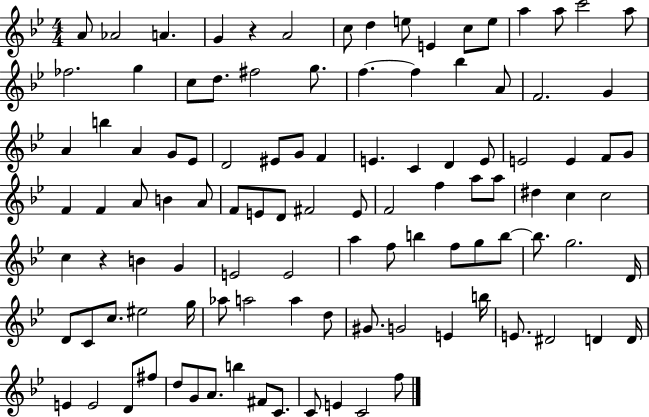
{
  \clef treble
  \numericTimeSignature
  \time 4/4
  \key bes \major
  a'8 aes'2 a'4. | g'4 r4 a'2 | c''8 d''4 e''8 e'4 c''8 e''8 | a''4 a''8 c'''2 a''8 | \break fes''2. g''4 | c''8 d''8. fis''2 g''8. | f''4.~ f''4 bes''4 a'8 | f'2. g'4 | \break a'4 b''4 a'4 g'8 ees'8 | d'2 eis'8 g'8 f'4 | e'4. c'4 d'4 e'8 | e'2 e'4 f'8 g'8 | \break f'4 f'4 a'8 b'4 a'8 | f'8 e'8 d'8 fis'2 e'8 | f'2 f''4 a''8 a''8 | dis''4 c''4 c''2 | \break c''4 r4 b'4 g'4 | e'2 e'2 | a''4 f''8 b''4 f''8 g''8 b''8~ | b''8. g''2. d'16 | \break d'8 c'8 c''8. eis''2 g''16 | aes''8 a''2 a''4 d''8 | gis'8. g'2 e'4 b''16 | e'8. dis'2 d'4 d'16 | \break e'4 e'2 d'8 fis''8 | d''8 g'8 a'8. b''4 fis'8 c'8. | c'8 e'4 c'2 f''8 | \bar "|."
}